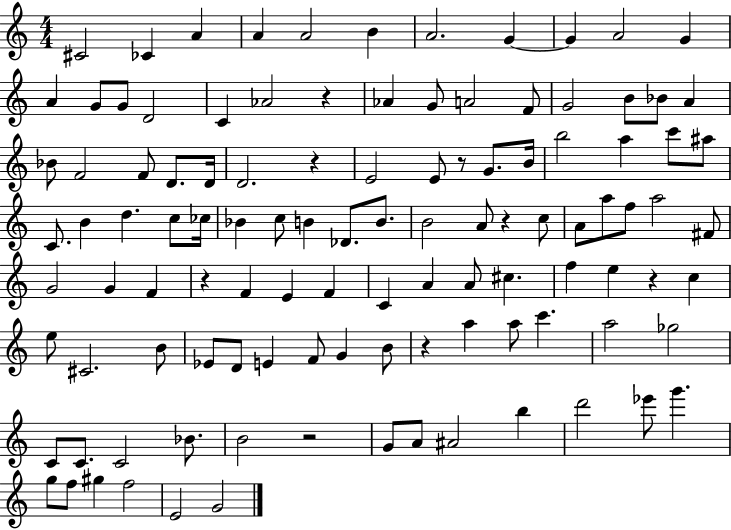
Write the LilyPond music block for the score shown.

{
  \clef treble
  \numericTimeSignature
  \time 4/4
  \key c \major
  cis'2 ces'4 a'4 | a'4 a'2 b'4 | a'2. g'4~ | g'4 a'2 g'4 | \break a'4 g'8 g'8 d'2 | c'4 aes'2 r4 | aes'4 g'8 a'2 f'8 | g'2 b'8 bes'8 a'4 | \break bes'8 f'2 f'8 d'8. d'16 | d'2. r4 | e'2 e'8 r8 g'8. b'16 | b''2 a''4 c'''8 ais''8 | \break c'8. b'4 d''4. c''8 ces''16 | bes'4 c''8 b'4 des'8. b'8. | b'2 a'8 r4 c''8 | a'8 a''8 f''8 a''2 fis'8 | \break g'2 g'4 f'4 | r4 f'4 e'4 f'4 | c'4 a'4 a'8 cis''4. | f''4 e''4 r4 c''4 | \break e''8 cis'2. b'8 | ees'8 d'8 e'4 f'8 g'4 b'8 | r4 a''4 a''8 c'''4. | a''2 ges''2 | \break c'8 c'8. c'2 bes'8. | b'2 r2 | g'8 a'8 ais'2 b''4 | d'''2 ees'''8 g'''4. | \break g''8 f''8 gis''4 f''2 | e'2 g'2 | \bar "|."
}